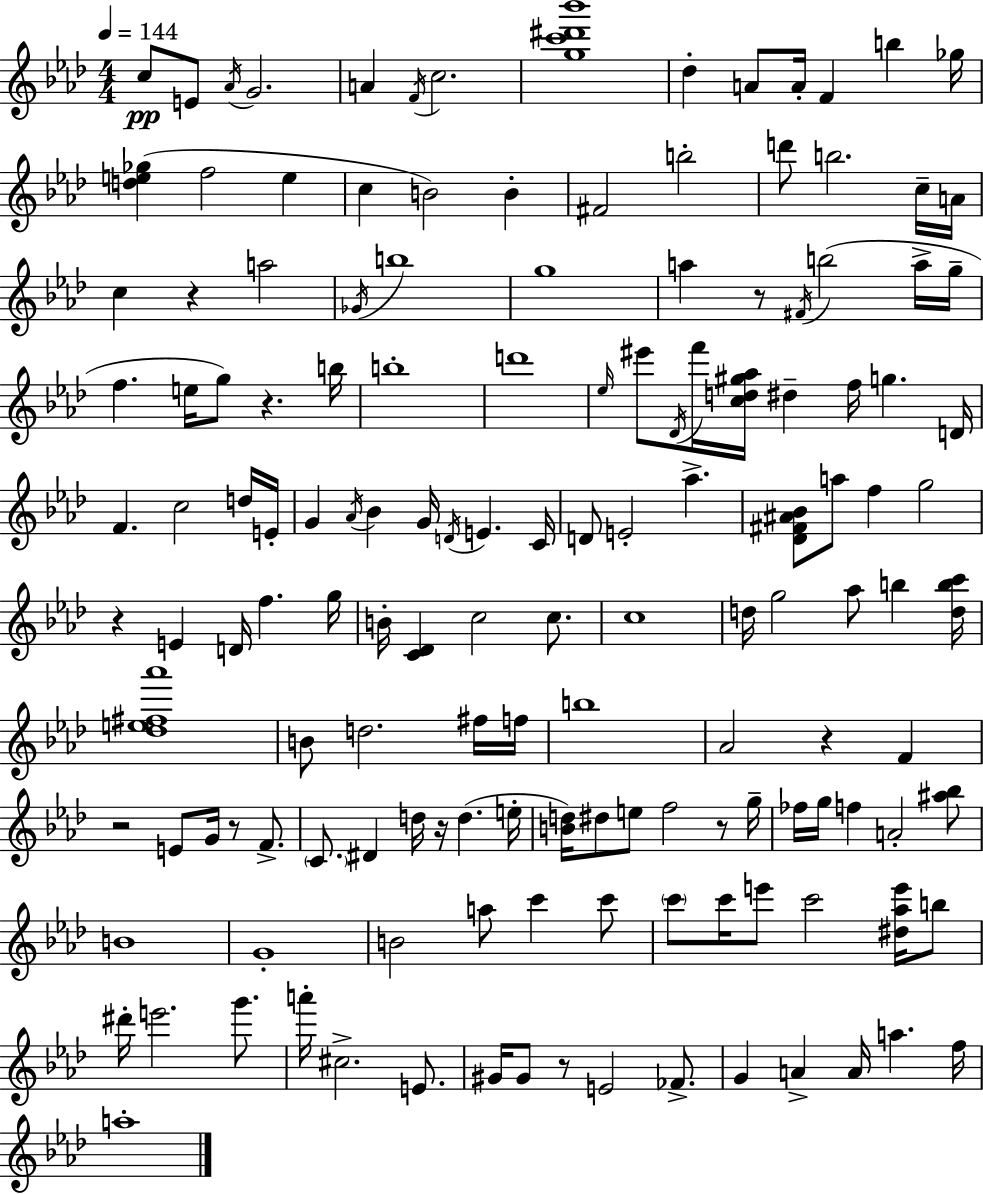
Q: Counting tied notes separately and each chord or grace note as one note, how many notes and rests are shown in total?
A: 147